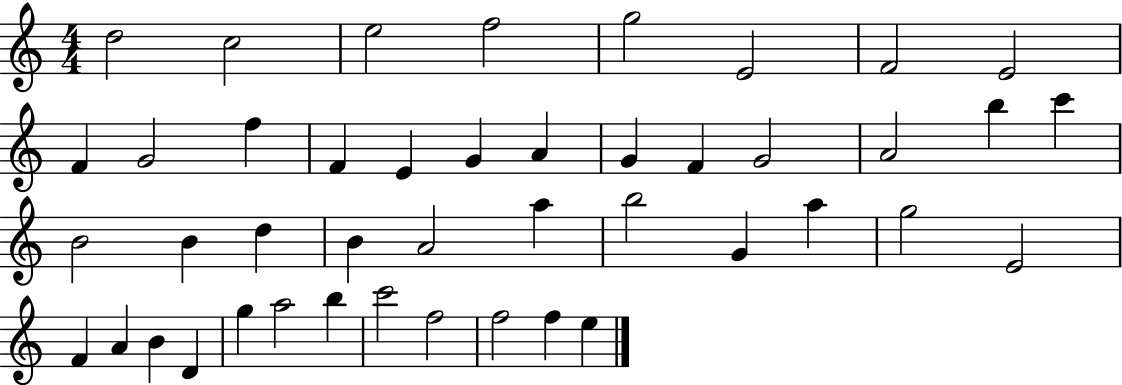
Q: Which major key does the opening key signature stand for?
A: C major